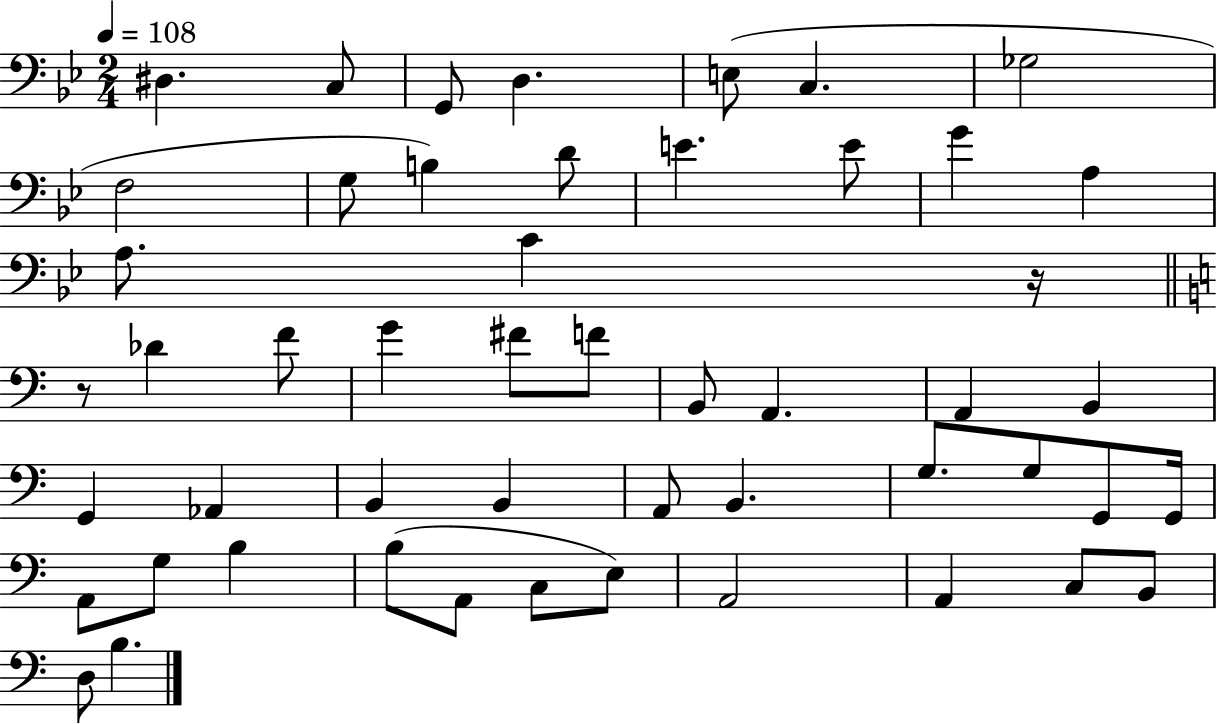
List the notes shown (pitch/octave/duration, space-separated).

D#3/q. C3/e G2/e D3/q. E3/e C3/q. Gb3/h F3/h G3/e B3/q D4/e E4/q. E4/e G4/q A3/q A3/e. C4/q R/s R/e Db4/q F4/e G4/q F#4/e F4/e B2/e A2/q. A2/q B2/q G2/q Ab2/q B2/q B2/q A2/e B2/q. G3/e. G3/e G2/e G2/s A2/e G3/e B3/q B3/e A2/e C3/e E3/e A2/h A2/q C3/e B2/e D3/e B3/q.